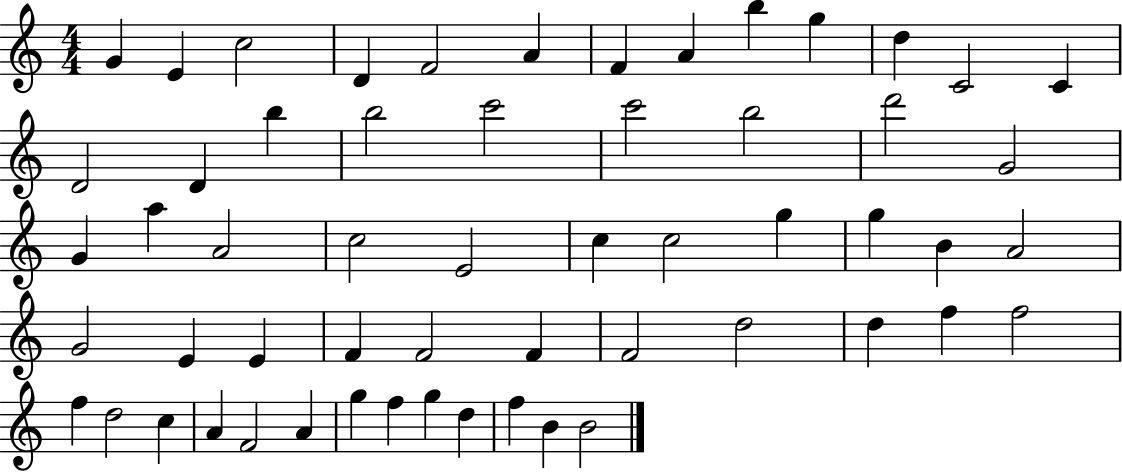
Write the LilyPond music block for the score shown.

{
  \clef treble
  \numericTimeSignature
  \time 4/4
  \key c \major
  g'4 e'4 c''2 | d'4 f'2 a'4 | f'4 a'4 b''4 g''4 | d''4 c'2 c'4 | \break d'2 d'4 b''4 | b''2 c'''2 | c'''2 b''2 | d'''2 g'2 | \break g'4 a''4 a'2 | c''2 e'2 | c''4 c''2 g''4 | g''4 b'4 a'2 | \break g'2 e'4 e'4 | f'4 f'2 f'4 | f'2 d''2 | d''4 f''4 f''2 | \break f''4 d''2 c''4 | a'4 f'2 a'4 | g''4 f''4 g''4 d''4 | f''4 b'4 b'2 | \break \bar "|."
}